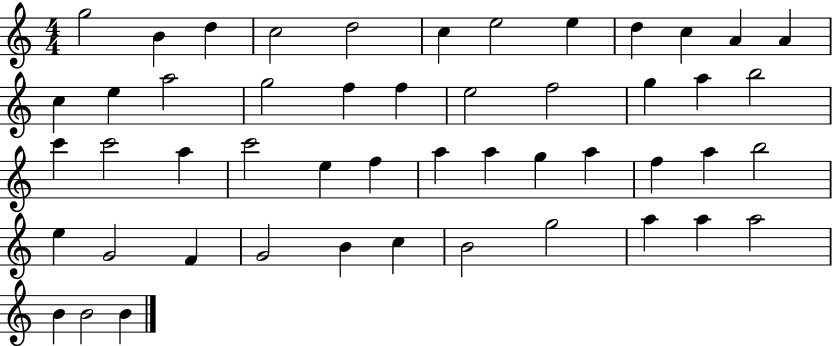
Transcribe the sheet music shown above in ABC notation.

X:1
T:
M:4/4
L:1/8
K:C
g4 B2 d2 | c4 d4 | c2 e4 e2 | d2 c2 A2 A2 |
c2 e2 a4 | g4 f2 f2 | e4 f4 | g2 a2 b4 |
c'2 c'4 a2 | c'4 e2 f2 | a2 a2 g2 a2 | f2 a2 b4 |
e2 G4 F2 | G4 B2 c2 | B4 g4 | a2 a2 a4 |
B2 B4 B2 |]